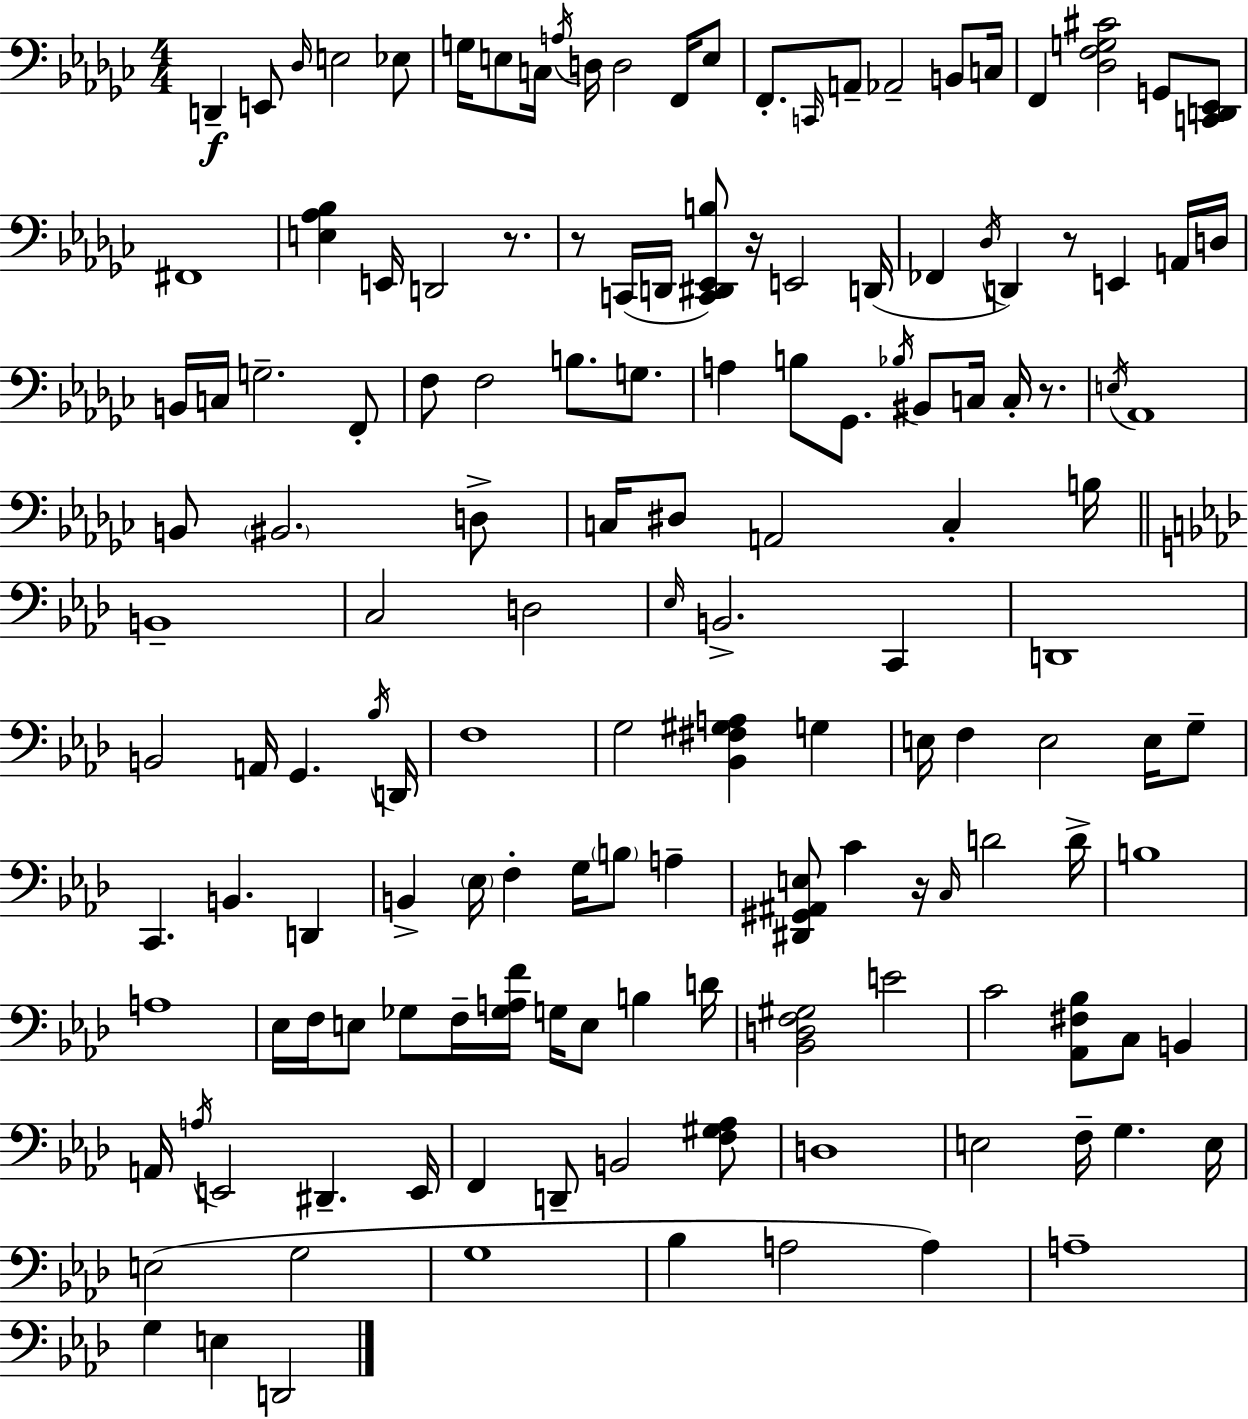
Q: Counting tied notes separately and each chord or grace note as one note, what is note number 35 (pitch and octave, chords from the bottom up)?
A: D2